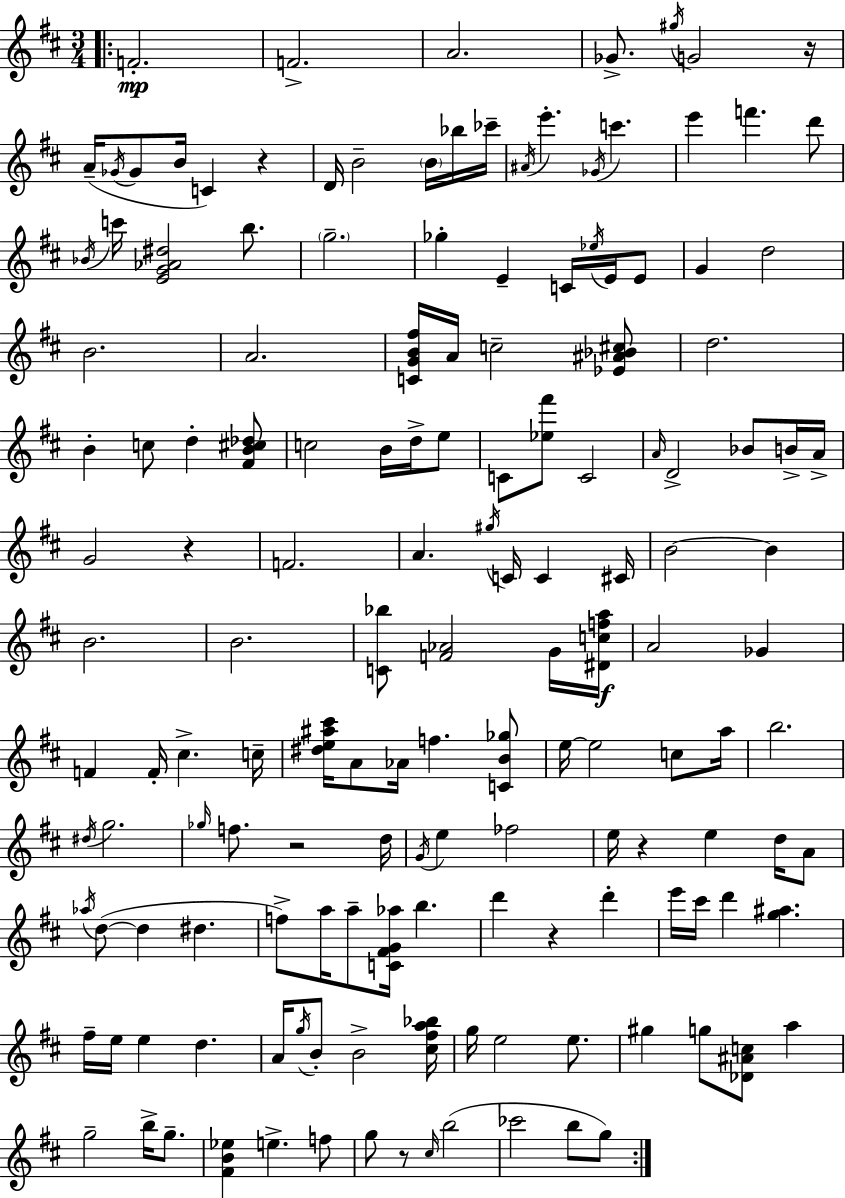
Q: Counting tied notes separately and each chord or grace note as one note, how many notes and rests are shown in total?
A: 152